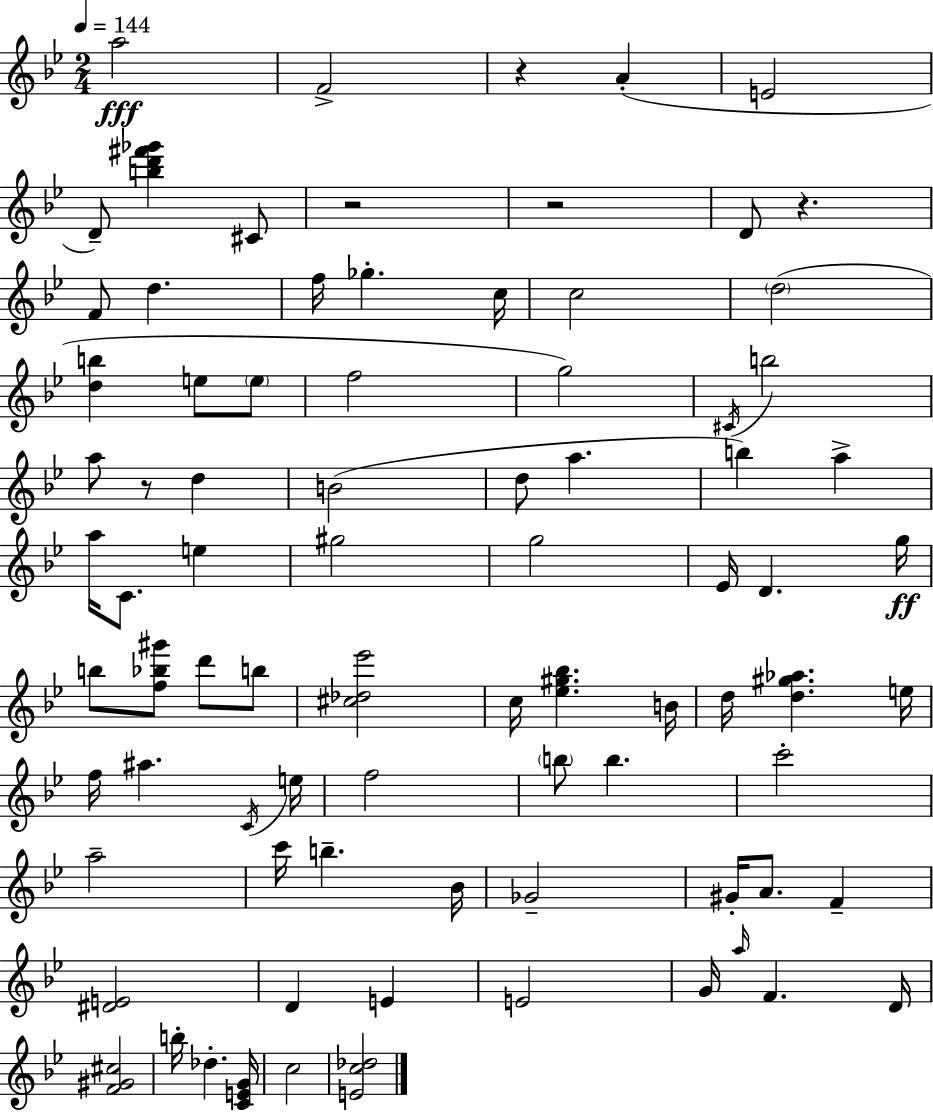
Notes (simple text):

A5/h F4/h R/q A4/q E4/h D4/e [B5,D6,F#6,Gb6]/q C#4/e R/h R/h D4/e R/q. F4/e D5/q. F5/s Gb5/q. C5/s C5/h D5/h [D5,B5]/q E5/e E5/e F5/h G5/h {C#4/s} B5/h A5/e R/e D5/q B4/h D5/e A5/q. B5/q A5/q A5/s C4/e. E5/q G#5/h G5/h Eb4/s D4/q. G5/s B5/e [F5,Bb5,G#6]/e D6/e B5/e [C#5,Db5,Eb6]/h C5/s [Eb5,G#5,Bb5]/q. B4/s D5/s [D5,G#5,Ab5]/q. E5/s F5/s A#5/q. {C4/s} E5/s F5/h B5/e B5/q. C6/h A5/h C6/s B5/q. Bb4/s Gb4/h G#4/s A4/e. F4/q [D#4,E4]/h D4/q E4/q E4/h G4/s {A5/s} F4/q. D4/s [F4,G#4,C#5]/h B5/s Db5/q. [C4,E4,G4]/s C5/h [E4,C5,Db5]/h